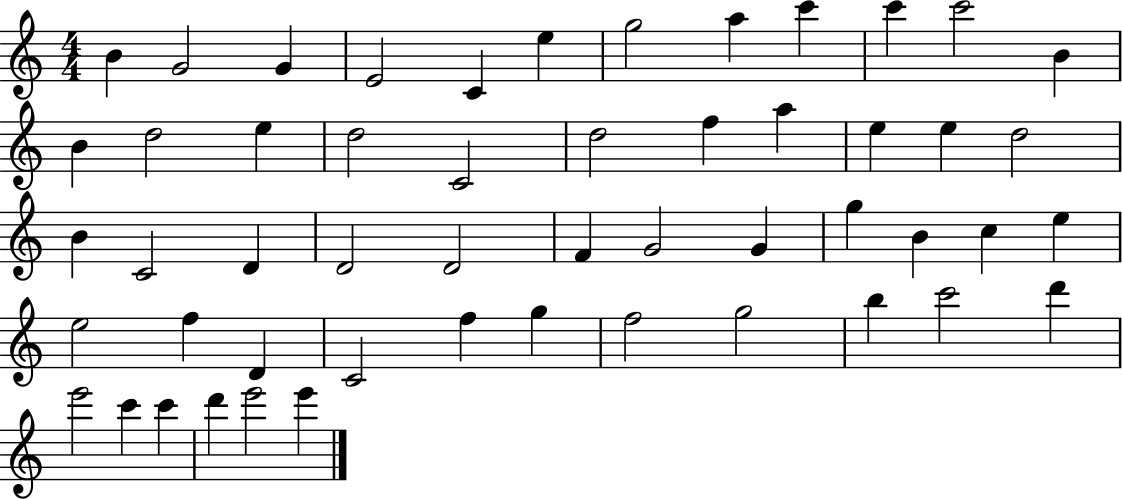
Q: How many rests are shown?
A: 0